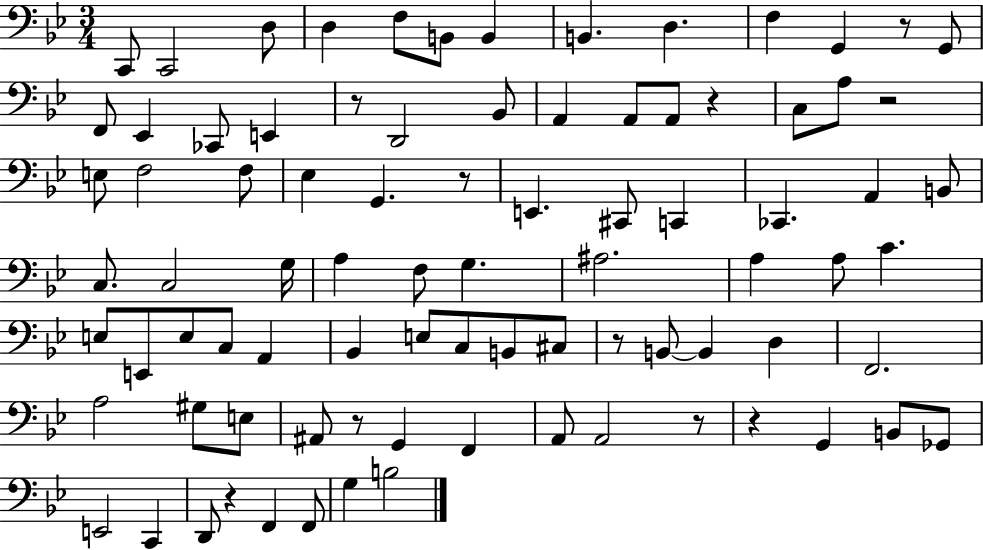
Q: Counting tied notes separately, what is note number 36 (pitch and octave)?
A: C3